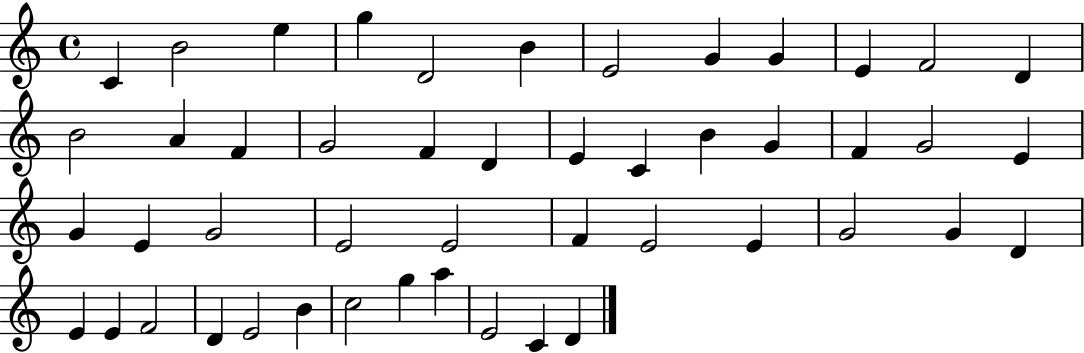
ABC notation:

X:1
T:
M:C
L:1/8
K:C
C2 B4 e2 | g2 D4 B2 | E4 G2 G2 | E2 F4 D2 |
B4 A2 F2 | G4 F2 D2 | E2 C2 B2 G2 | F2 G4 E2 |
G2 E2 G4 | E4 E4 | F2 E4 E2 | G4 G2 D2 |
E2 E2 F4 | D2 E4 B2 | c4 g2 a2 | E4 C2 D2 |]